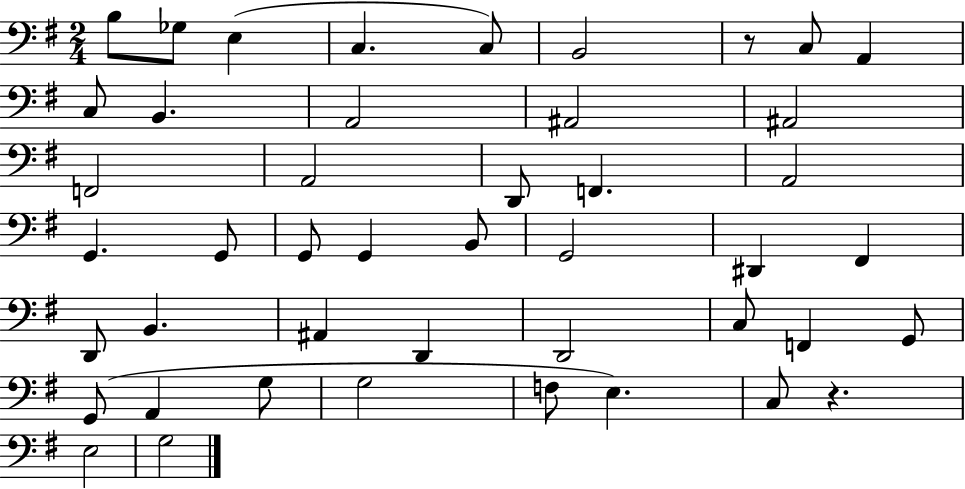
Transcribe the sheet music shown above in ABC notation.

X:1
T:
M:2/4
L:1/8
K:G clef=bass
B, _G, (E,2 | C,3 C,) | B,,4 | z C, A,,2 |
C, B,,3 | A,,4 | ^A,,4 | ^A,,4 |
=F,,4 | A,,4 | D,, =F,,3 | A,,4 |
G,,3 G,, | G,, G,,2 B,, | G,,4 | ^D,,2 F,,2 |
D,, B,,3 | ^A,,2 D,,2 | D,,4 | C, =F,,2 G,, |
(G,, A,,2 G, | G,4 | =F, E,3) | C, z3 |
E,4 | G,4 |]